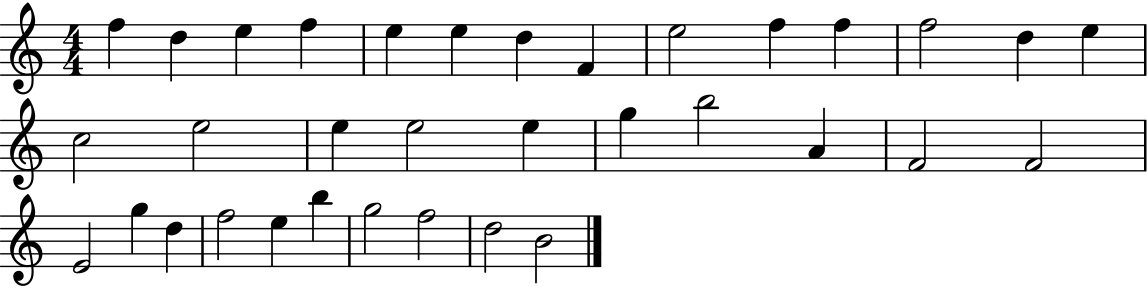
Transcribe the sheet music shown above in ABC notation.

X:1
T:
M:4/4
L:1/8
K:C
f2 d2 e2 f2 | e2 e2 d2 F2 | e4 f2 f2 | f4 d2 e2 |
c4 e4 | e2 e4 e2 | g2 b4 A2 | F4 F4 |
E4 g2 d2 | f4 e2 b2 | g4 f4 | d4 B4 |]